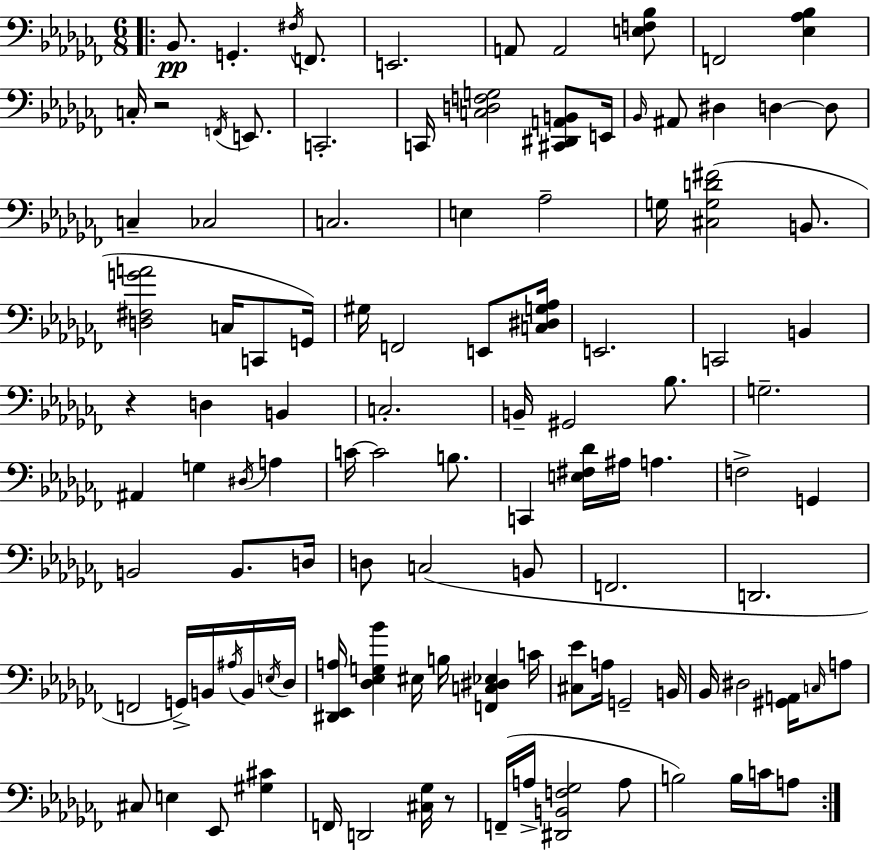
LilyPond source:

{
  \clef bass
  \numericTimeSignature
  \time 6/8
  \key aes \minor
  \repeat volta 2 { \bar ".|:" bes,8.\pp g,4.-. \acciaccatura { fis16 } f,8. | e,2. | a,8 a,2 <e f bes>8 | f,2 <ees aes bes>4 | \break c16-. r2 \acciaccatura { f,16 } e,8. | c,2.-. | c,16 <c d f g>2 <cis, dis, a, b,>8 e,16 | \grace { bes,16 } ais,8 dis4 d4~ d8 | \break c4-- ces2 | c2. | e4 aes2-- | g16 <cis g d' fis'>2( b,8. | \break <d fis g' a'>2 c16 c,8 g,16) | gis16 f,2 e,8 <c dis g aes>16 | e,2. | c,2 b,4 | \break r4 d4 b,4 | c2.-. | b,16-- gis,2 bes8. | g2.-- | \break ais,4 g4 \acciaccatura { dis16 } a4 | c'16~ c'2 b8. | c,4 <e fis des'>16 ais16 a4. | f2-> g,4 | \break b,2 b,8. d16 | d8 c2( b,8 | f,2. | d,2. | \break f,2 g,16->) b,16 \acciaccatura { ais16 } b,16 \acciaccatura { e16 } des16 | <dis, ees, a>16 <des ees g bes'>4 eis16 b16 <f, c dis ees>4 c'16 | <cis ees'>8 a16 g,2-- b,16 | bes,16 dis2 <gis, a,>16 \grace { c16 } a8 | \break cis8 e4 ees,8 <gis cis'>4 | f,16 d,2 <cis ges>16 r8 | f,16--( a16-> <dis, b, f ges>2 a8 | b2) b16 c'16 a8 | \break }
}